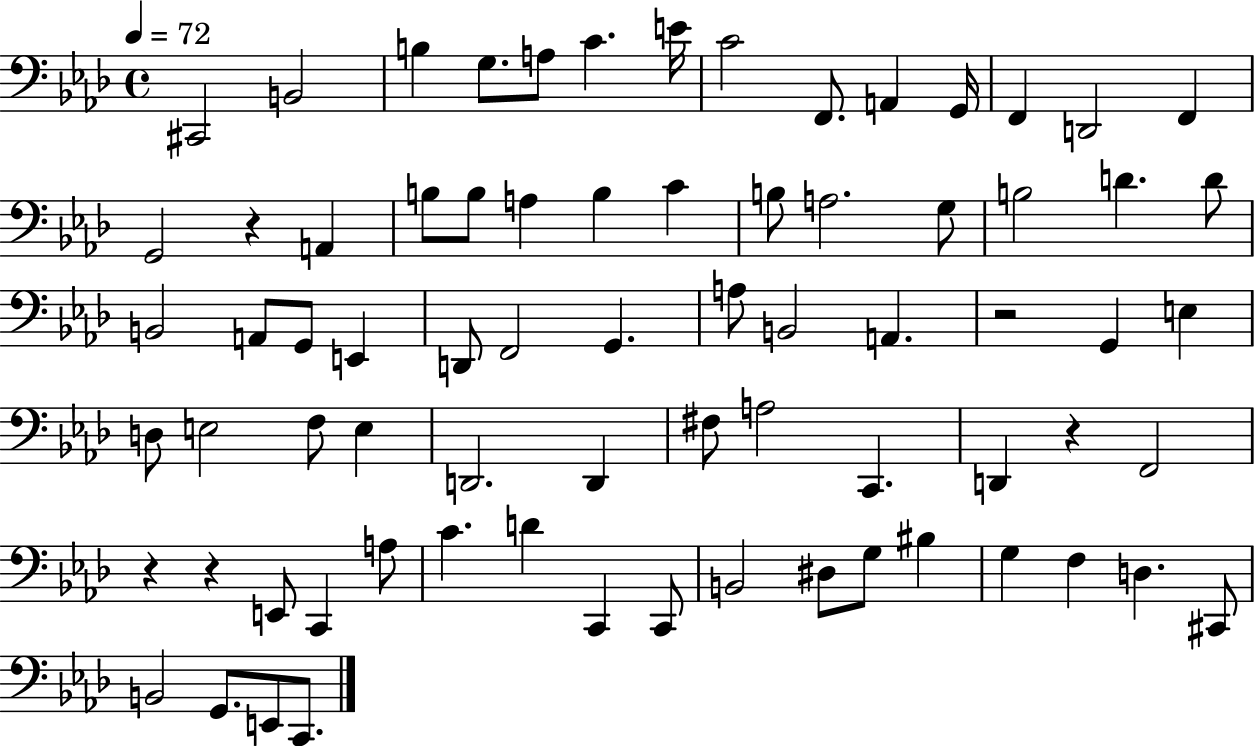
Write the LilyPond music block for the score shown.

{
  \clef bass
  \time 4/4
  \defaultTimeSignature
  \key aes \major
  \tempo 4 = 72
  cis,2 b,2 | b4 g8. a8 c'4. e'16 | c'2 f,8. a,4 g,16 | f,4 d,2 f,4 | \break g,2 r4 a,4 | b8 b8 a4 b4 c'4 | b8 a2. g8 | b2 d'4. d'8 | \break b,2 a,8 g,8 e,4 | d,8 f,2 g,4. | a8 b,2 a,4. | r2 g,4 e4 | \break d8 e2 f8 e4 | d,2. d,4 | fis8 a2 c,4. | d,4 r4 f,2 | \break r4 r4 e,8 c,4 a8 | c'4. d'4 c,4 c,8 | b,2 dis8 g8 bis4 | g4 f4 d4. cis,8 | \break b,2 g,8. e,8 c,8. | \bar "|."
}